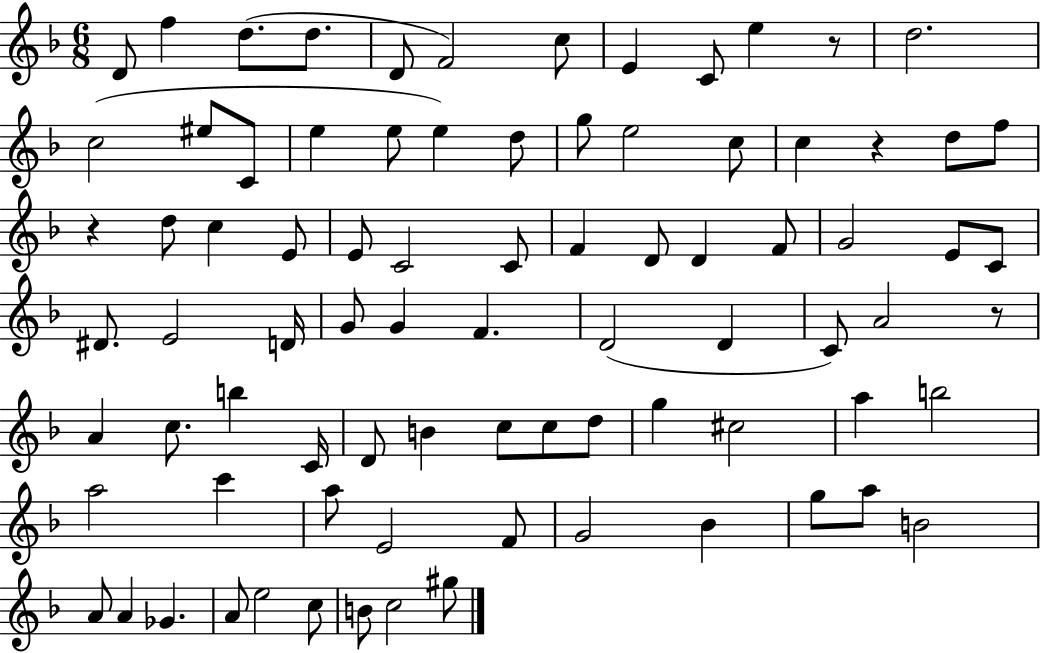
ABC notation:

X:1
T:
M:6/8
L:1/8
K:F
D f2 (d3/2 d3/2 | D F4) c | E2 C e2 z | d6 |
(c4 ^e C | e2 e e2) d | g e4 c | c2 z2 d f |
z2 d c2 E | E C4 C | F2 D D2 F | G4 E C |
^D3/2 E4 =D/2 | G G2 F3 | (D4 D2 | C) A4 z |
A2 c3/2 =b2 C/2 | D =B2 c c d | g2 ^c4 | a2 =b4 |
a4 c'2 | a E4 F | G4 B2 | g a =B4 |
A A2 _G3 | A e4 c | =B c4 ^g |]